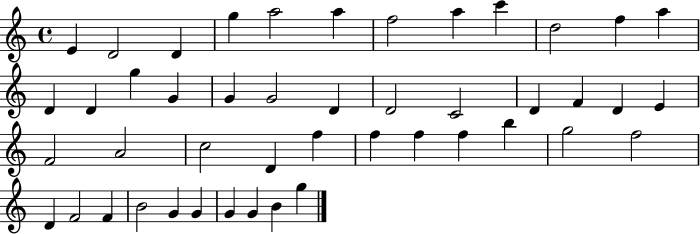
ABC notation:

X:1
T:
M:C
L:1/8
K:C
E2 D4 D2 | g2 a4 a2 | f4 a2 c'2 | d4 f2 a2 |
D2 D2 g2 G2 | G2 G4 D2 | D4 C4 | D2 F2 D2 E2 |
F4 A4 | c4 D2 f2 | f2 f2 f2 b2 | g4 f4 |
D2 F4 F2 | B4 G2 G2 | G2 G2 B2 g2 |]